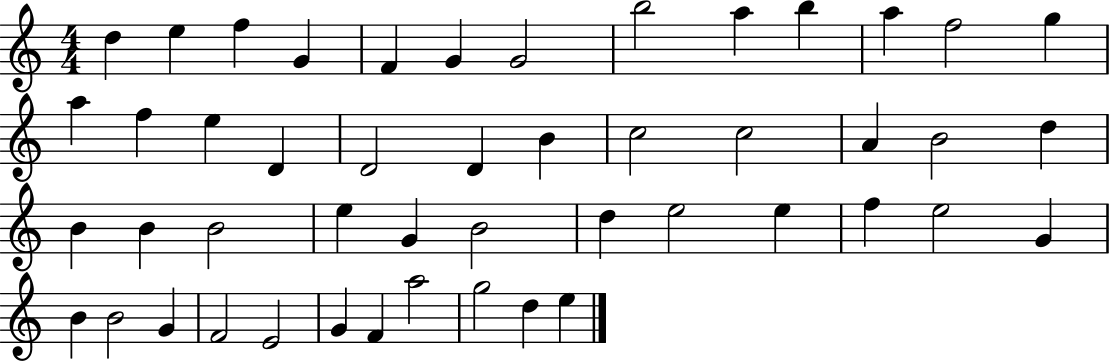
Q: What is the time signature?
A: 4/4